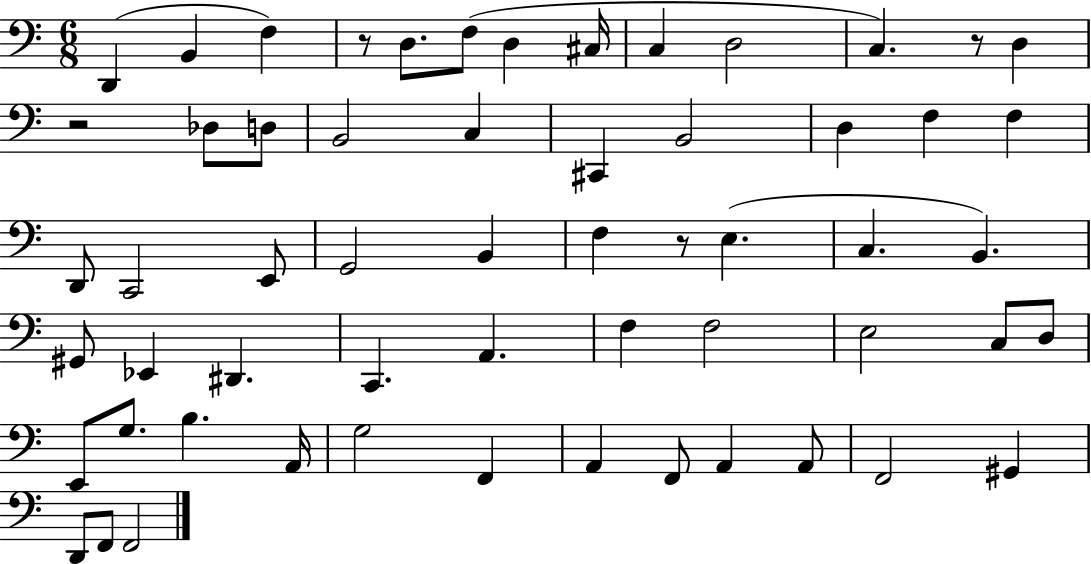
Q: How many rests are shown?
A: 4